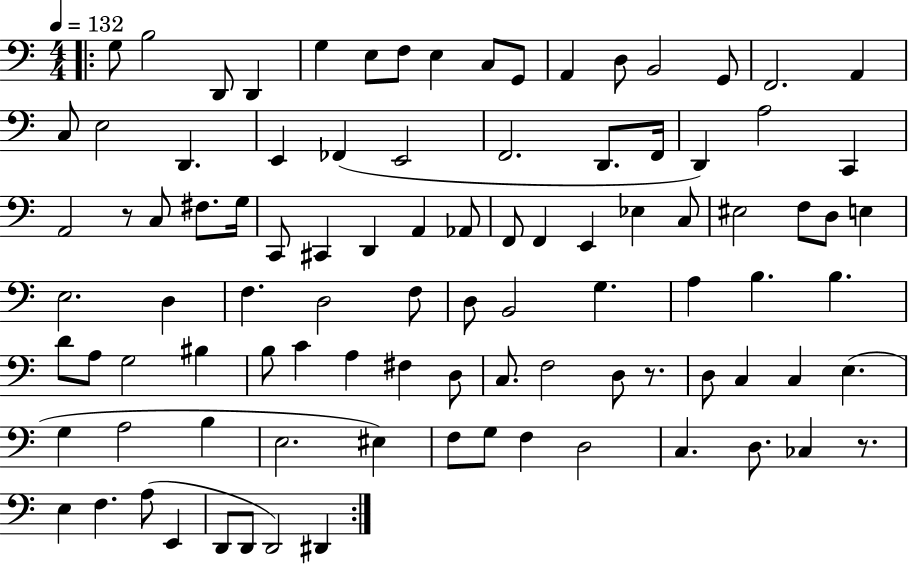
{
  \clef bass
  \numericTimeSignature
  \time 4/4
  \key c \major
  \tempo 4 = 132
  \repeat volta 2 { \bar ".|:" g8 b2 d,8 d,4 | g4 e8 f8 e4 c8 g,8 | a,4 d8 b,2 g,8 | f,2. a,4 | \break c8 e2 d,4. | e,4 fes,4( e,2 | f,2. d,8. f,16 | d,4) a2 c,4 | \break a,2 r8 c8 fis8. g16 | c,8 cis,4 d,4 a,4 aes,8 | f,8 f,4 e,4 ees4 c8 | eis2 f8 d8 e4 | \break e2. d4 | f4. d2 f8 | d8 b,2 g4. | a4 b4. b4. | \break d'8 a8 g2 bis4 | b8 c'4 a4 fis4 d8 | c8. f2 d8 r8. | d8 c4 c4 e4.( | \break g4 a2 b4 | e2. eis4) | f8 g8 f4 d2 | c4. d8. ces4 r8. | \break e4 f4. a8( e,4 | d,8 d,8 d,2) dis,4 | }
}